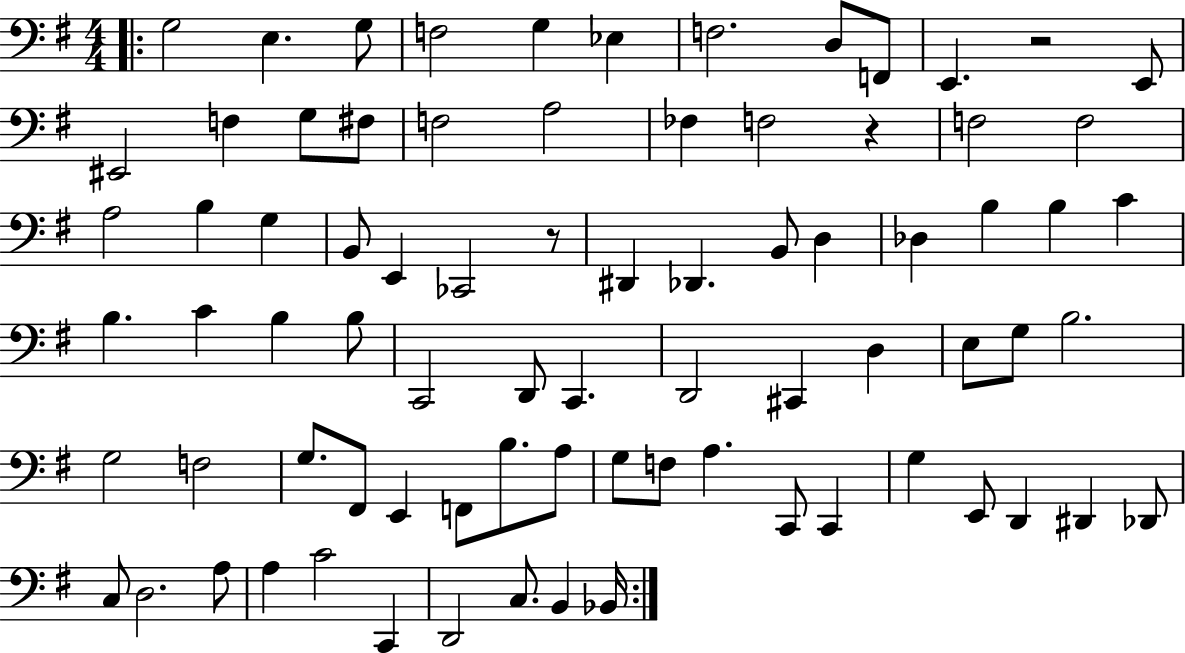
{
  \clef bass
  \numericTimeSignature
  \time 4/4
  \key g \major
  \repeat volta 2 { \bar ".|:" g2 e4. g8 | f2 g4 ees4 | f2. d8 f,8 | e,4. r2 e,8 | \break eis,2 f4 g8 fis8 | f2 a2 | fes4 f2 r4 | f2 f2 | \break a2 b4 g4 | b,8 e,4 ces,2 r8 | dis,4 des,4. b,8 d4 | des4 b4 b4 c'4 | \break b4. c'4 b4 b8 | c,2 d,8 c,4. | d,2 cis,4 d4 | e8 g8 b2. | \break g2 f2 | g8. fis,8 e,4 f,8 b8. a8 | g8 f8 a4. c,8 c,4 | g4 e,8 d,4 dis,4 des,8 | \break c8 d2. a8 | a4 c'2 c,4 | d,2 c8. b,4 bes,16 | }
}